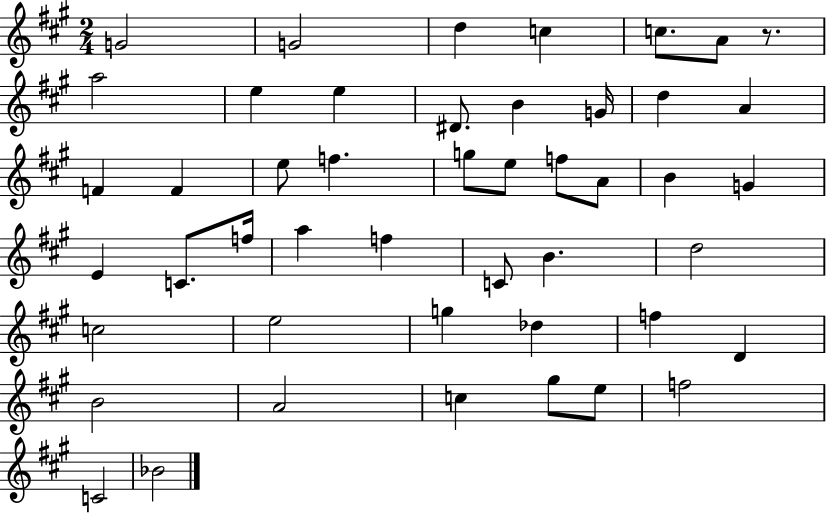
{
  \clef treble
  \numericTimeSignature
  \time 2/4
  \key a \major
  g'2 | g'2 | d''4 c''4 | c''8. a'8 r8. | \break a''2 | e''4 e''4 | dis'8. b'4 g'16 | d''4 a'4 | \break f'4 f'4 | e''8 f''4. | g''8 e''8 f''8 a'8 | b'4 g'4 | \break e'4 c'8. f''16 | a''4 f''4 | c'8 b'4. | d''2 | \break c''2 | e''2 | g''4 des''4 | f''4 d'4 | \break b'2 | a'2 | c''4 gis''8 e''8 | f''2 | \break c'2 | bes'2 | \bar "|."
}